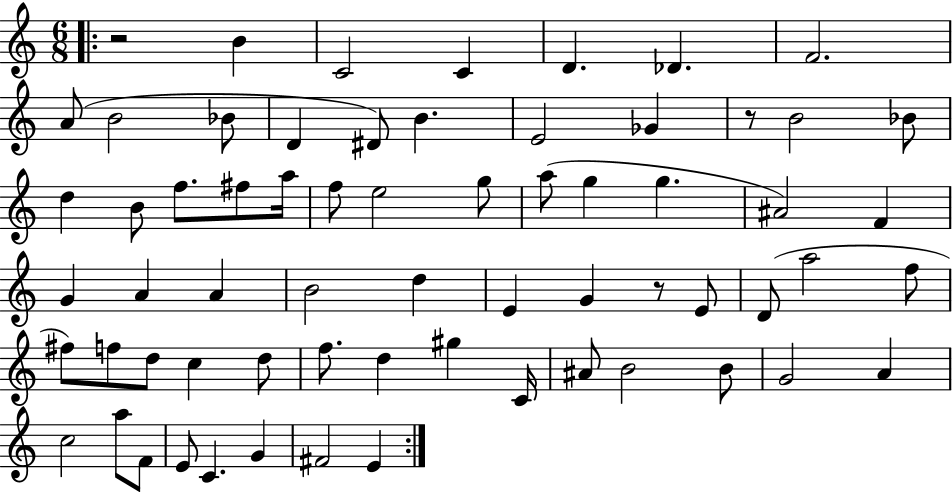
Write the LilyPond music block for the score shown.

{
  \clef treble
  \numericTimeSignature
  \time 6/8
  \key c \major
  \repeat volta 2 { \bar ".|:" r2 b'4 | c'2 c'4 | d'4. des'4. | f'2. | \break a'8( b'2 bes'8 | d'4 dis'8) b'4. | e'2 ges'4 | r8 b'2 bes'8 | \break d''4 b'8 f''8. fis''8 a''16 | f''8 e''2 g''8 | a''8( g''4 g''4. | ais'2) f'4 | \break g'4 a'4 a'4 | b'2 d''4 | e'4 g'4 r8 e'8 | d'8( a''2 f''8 | \break fis''8) f''8 d''8 c''4 d''8 | f''8. d''4 gis''4 c'16 | ais'8 b'2 b'8 | g'2 a'4 | \break c''2 a''8 f'8 | e'8 c'4. g'4 | fis'2 e'4 | }
}